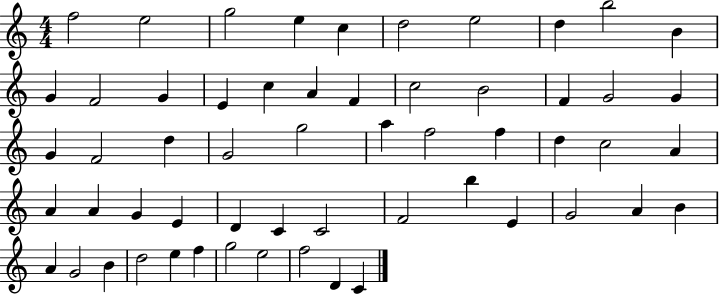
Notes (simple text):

F5/h E5/h G5/h E5/q C5/q D5/h E5/h D5/q B5/h B4/q G4/q F4/h G4/q E4/q C5/q A4/q F4/q C5/h B4/h F4/q G4/h G4/q G4/q F4/h D5/q G4/h G5/h A5/q F5/h F5/q D5/q C5/h A4/q A4/q A4/q G4/q E4/q D4/q C4/q C4/h F4/h B5/q E4/q G4/h A4/q B4/q A4/q G4/h B4/q D5/h E5/q F5/q G5/h E5/h F5/h D4/q C4/q